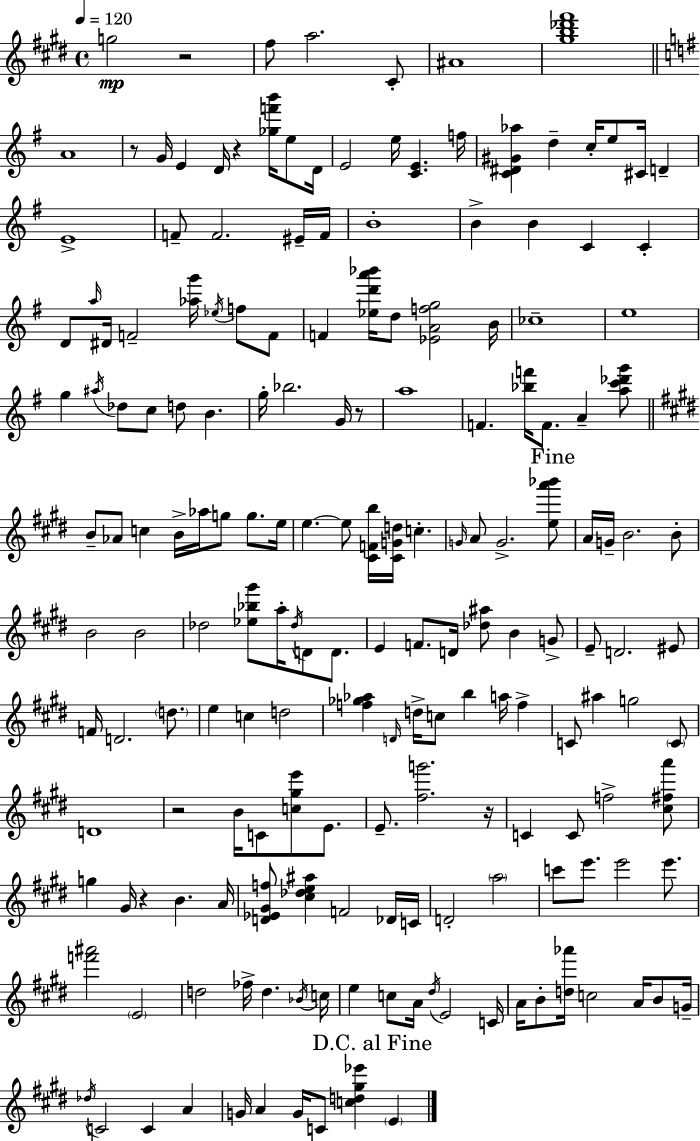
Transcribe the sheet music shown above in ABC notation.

X:1
T:
M:C
L:1/8
Q:1/4=120
K:E
!mp!=g4 z4 | f a6 .C | ^A8 | [gb_d'f']8 ||
K:G
A8 | z G/2 E2 D/2 z2 [_g=f'b']/2 e D/2 | E4 e/2 [CE]3 =f/2 | [C^D^G_a]2 !tenuto!=d2 .c/2 e ^C/2 !tenuto!=D2 |
!accent!E8 | !tenuto!=F =F6 !tenuto!^E/2 =F/2 | .B8 | !accent!B2 B2 C2 .C2 |
D {a/2} ^D/2 !tenuto!=F4 [_ag']/2 {/_e/2} =f =F | =F2 [_ed'a'_b']/2 d [_EA=fg]4 =B/2 | !tenuto!_c8 | e8 |
g2 {/^a/2} _d c =d B3 | .g/2 _b6 G/2 z | a8 | =F3 [_b=f']/2 =F3/2 !tenuto!A2 [ac'_d'g'] ||
K:E
!tenuto!B _A =c2 !accent!B/2 _a/2 =g =g3/2 e/2 | e3- e [C=Fb]/2 [C=G=d]/2 .=c3 | {=G/2} A !accent!=G6 [ea'_b'] "^Fine"| A/2 !tenuto!=G/2 B6 .B |
B4 B4 | _d4 [_e_bg'] .a/2 {/_d/2} =D =D3/2 | E2 =F3/2 =D/2 [_d^a] B2 !accent!=G | !tenuto!E =D6 ^E |
=F/2 =D6 =d3/2 | e2 =c2 =d4 | [=f_g_a]2 {=D/2} !accent!=d/2 =c b2 =a/2 !accent!=f2 | =C ^a2 =g4 =C |
=D8 | z4 B/2 =C [=cge'] E3/2 | !tenuto!E3/2 [f=g']6 z/2 | =C2 =C !accent!=f4 [^c^fa'] |
=g2 ^G/2 z2 B3 A/2 | [=D_EG=f] [c_d=e^a]2 =F4 _D/2 =C/2 | .=D4 a4 | =c' e'3/2 e'4 e'3/2 |
[=f'^a']4 E4 | =d4 !accent!_f/2 =d3 {/_B/2} =c/2 | e2 =c A/2 {/d/2} E4 =C/2 | A/2 .B [=d_a']/2 =c4 =A/2 B !tenuto!=G/2 |
{/_d/2} =C4 =C2 A2 | =G/2 A2 =G/2 =C [=c=d^g_e']2 =E2 "^D.C. al Fine"|]